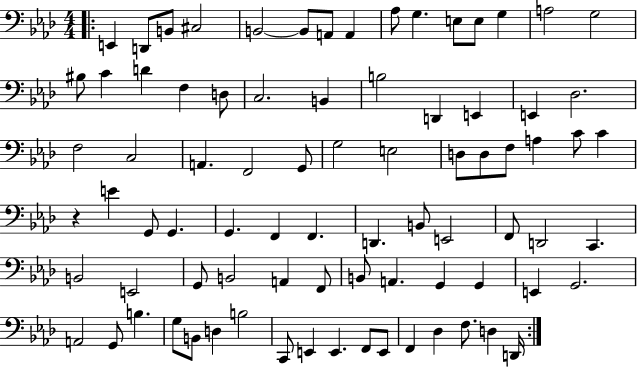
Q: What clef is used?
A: bass